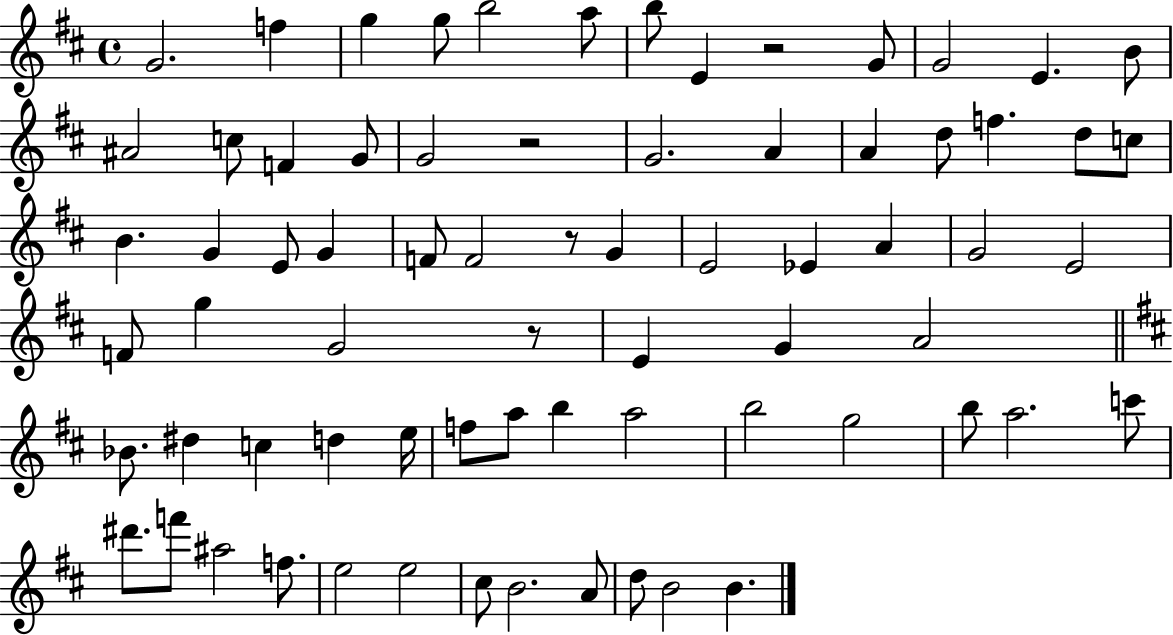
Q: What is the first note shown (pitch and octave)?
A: G4